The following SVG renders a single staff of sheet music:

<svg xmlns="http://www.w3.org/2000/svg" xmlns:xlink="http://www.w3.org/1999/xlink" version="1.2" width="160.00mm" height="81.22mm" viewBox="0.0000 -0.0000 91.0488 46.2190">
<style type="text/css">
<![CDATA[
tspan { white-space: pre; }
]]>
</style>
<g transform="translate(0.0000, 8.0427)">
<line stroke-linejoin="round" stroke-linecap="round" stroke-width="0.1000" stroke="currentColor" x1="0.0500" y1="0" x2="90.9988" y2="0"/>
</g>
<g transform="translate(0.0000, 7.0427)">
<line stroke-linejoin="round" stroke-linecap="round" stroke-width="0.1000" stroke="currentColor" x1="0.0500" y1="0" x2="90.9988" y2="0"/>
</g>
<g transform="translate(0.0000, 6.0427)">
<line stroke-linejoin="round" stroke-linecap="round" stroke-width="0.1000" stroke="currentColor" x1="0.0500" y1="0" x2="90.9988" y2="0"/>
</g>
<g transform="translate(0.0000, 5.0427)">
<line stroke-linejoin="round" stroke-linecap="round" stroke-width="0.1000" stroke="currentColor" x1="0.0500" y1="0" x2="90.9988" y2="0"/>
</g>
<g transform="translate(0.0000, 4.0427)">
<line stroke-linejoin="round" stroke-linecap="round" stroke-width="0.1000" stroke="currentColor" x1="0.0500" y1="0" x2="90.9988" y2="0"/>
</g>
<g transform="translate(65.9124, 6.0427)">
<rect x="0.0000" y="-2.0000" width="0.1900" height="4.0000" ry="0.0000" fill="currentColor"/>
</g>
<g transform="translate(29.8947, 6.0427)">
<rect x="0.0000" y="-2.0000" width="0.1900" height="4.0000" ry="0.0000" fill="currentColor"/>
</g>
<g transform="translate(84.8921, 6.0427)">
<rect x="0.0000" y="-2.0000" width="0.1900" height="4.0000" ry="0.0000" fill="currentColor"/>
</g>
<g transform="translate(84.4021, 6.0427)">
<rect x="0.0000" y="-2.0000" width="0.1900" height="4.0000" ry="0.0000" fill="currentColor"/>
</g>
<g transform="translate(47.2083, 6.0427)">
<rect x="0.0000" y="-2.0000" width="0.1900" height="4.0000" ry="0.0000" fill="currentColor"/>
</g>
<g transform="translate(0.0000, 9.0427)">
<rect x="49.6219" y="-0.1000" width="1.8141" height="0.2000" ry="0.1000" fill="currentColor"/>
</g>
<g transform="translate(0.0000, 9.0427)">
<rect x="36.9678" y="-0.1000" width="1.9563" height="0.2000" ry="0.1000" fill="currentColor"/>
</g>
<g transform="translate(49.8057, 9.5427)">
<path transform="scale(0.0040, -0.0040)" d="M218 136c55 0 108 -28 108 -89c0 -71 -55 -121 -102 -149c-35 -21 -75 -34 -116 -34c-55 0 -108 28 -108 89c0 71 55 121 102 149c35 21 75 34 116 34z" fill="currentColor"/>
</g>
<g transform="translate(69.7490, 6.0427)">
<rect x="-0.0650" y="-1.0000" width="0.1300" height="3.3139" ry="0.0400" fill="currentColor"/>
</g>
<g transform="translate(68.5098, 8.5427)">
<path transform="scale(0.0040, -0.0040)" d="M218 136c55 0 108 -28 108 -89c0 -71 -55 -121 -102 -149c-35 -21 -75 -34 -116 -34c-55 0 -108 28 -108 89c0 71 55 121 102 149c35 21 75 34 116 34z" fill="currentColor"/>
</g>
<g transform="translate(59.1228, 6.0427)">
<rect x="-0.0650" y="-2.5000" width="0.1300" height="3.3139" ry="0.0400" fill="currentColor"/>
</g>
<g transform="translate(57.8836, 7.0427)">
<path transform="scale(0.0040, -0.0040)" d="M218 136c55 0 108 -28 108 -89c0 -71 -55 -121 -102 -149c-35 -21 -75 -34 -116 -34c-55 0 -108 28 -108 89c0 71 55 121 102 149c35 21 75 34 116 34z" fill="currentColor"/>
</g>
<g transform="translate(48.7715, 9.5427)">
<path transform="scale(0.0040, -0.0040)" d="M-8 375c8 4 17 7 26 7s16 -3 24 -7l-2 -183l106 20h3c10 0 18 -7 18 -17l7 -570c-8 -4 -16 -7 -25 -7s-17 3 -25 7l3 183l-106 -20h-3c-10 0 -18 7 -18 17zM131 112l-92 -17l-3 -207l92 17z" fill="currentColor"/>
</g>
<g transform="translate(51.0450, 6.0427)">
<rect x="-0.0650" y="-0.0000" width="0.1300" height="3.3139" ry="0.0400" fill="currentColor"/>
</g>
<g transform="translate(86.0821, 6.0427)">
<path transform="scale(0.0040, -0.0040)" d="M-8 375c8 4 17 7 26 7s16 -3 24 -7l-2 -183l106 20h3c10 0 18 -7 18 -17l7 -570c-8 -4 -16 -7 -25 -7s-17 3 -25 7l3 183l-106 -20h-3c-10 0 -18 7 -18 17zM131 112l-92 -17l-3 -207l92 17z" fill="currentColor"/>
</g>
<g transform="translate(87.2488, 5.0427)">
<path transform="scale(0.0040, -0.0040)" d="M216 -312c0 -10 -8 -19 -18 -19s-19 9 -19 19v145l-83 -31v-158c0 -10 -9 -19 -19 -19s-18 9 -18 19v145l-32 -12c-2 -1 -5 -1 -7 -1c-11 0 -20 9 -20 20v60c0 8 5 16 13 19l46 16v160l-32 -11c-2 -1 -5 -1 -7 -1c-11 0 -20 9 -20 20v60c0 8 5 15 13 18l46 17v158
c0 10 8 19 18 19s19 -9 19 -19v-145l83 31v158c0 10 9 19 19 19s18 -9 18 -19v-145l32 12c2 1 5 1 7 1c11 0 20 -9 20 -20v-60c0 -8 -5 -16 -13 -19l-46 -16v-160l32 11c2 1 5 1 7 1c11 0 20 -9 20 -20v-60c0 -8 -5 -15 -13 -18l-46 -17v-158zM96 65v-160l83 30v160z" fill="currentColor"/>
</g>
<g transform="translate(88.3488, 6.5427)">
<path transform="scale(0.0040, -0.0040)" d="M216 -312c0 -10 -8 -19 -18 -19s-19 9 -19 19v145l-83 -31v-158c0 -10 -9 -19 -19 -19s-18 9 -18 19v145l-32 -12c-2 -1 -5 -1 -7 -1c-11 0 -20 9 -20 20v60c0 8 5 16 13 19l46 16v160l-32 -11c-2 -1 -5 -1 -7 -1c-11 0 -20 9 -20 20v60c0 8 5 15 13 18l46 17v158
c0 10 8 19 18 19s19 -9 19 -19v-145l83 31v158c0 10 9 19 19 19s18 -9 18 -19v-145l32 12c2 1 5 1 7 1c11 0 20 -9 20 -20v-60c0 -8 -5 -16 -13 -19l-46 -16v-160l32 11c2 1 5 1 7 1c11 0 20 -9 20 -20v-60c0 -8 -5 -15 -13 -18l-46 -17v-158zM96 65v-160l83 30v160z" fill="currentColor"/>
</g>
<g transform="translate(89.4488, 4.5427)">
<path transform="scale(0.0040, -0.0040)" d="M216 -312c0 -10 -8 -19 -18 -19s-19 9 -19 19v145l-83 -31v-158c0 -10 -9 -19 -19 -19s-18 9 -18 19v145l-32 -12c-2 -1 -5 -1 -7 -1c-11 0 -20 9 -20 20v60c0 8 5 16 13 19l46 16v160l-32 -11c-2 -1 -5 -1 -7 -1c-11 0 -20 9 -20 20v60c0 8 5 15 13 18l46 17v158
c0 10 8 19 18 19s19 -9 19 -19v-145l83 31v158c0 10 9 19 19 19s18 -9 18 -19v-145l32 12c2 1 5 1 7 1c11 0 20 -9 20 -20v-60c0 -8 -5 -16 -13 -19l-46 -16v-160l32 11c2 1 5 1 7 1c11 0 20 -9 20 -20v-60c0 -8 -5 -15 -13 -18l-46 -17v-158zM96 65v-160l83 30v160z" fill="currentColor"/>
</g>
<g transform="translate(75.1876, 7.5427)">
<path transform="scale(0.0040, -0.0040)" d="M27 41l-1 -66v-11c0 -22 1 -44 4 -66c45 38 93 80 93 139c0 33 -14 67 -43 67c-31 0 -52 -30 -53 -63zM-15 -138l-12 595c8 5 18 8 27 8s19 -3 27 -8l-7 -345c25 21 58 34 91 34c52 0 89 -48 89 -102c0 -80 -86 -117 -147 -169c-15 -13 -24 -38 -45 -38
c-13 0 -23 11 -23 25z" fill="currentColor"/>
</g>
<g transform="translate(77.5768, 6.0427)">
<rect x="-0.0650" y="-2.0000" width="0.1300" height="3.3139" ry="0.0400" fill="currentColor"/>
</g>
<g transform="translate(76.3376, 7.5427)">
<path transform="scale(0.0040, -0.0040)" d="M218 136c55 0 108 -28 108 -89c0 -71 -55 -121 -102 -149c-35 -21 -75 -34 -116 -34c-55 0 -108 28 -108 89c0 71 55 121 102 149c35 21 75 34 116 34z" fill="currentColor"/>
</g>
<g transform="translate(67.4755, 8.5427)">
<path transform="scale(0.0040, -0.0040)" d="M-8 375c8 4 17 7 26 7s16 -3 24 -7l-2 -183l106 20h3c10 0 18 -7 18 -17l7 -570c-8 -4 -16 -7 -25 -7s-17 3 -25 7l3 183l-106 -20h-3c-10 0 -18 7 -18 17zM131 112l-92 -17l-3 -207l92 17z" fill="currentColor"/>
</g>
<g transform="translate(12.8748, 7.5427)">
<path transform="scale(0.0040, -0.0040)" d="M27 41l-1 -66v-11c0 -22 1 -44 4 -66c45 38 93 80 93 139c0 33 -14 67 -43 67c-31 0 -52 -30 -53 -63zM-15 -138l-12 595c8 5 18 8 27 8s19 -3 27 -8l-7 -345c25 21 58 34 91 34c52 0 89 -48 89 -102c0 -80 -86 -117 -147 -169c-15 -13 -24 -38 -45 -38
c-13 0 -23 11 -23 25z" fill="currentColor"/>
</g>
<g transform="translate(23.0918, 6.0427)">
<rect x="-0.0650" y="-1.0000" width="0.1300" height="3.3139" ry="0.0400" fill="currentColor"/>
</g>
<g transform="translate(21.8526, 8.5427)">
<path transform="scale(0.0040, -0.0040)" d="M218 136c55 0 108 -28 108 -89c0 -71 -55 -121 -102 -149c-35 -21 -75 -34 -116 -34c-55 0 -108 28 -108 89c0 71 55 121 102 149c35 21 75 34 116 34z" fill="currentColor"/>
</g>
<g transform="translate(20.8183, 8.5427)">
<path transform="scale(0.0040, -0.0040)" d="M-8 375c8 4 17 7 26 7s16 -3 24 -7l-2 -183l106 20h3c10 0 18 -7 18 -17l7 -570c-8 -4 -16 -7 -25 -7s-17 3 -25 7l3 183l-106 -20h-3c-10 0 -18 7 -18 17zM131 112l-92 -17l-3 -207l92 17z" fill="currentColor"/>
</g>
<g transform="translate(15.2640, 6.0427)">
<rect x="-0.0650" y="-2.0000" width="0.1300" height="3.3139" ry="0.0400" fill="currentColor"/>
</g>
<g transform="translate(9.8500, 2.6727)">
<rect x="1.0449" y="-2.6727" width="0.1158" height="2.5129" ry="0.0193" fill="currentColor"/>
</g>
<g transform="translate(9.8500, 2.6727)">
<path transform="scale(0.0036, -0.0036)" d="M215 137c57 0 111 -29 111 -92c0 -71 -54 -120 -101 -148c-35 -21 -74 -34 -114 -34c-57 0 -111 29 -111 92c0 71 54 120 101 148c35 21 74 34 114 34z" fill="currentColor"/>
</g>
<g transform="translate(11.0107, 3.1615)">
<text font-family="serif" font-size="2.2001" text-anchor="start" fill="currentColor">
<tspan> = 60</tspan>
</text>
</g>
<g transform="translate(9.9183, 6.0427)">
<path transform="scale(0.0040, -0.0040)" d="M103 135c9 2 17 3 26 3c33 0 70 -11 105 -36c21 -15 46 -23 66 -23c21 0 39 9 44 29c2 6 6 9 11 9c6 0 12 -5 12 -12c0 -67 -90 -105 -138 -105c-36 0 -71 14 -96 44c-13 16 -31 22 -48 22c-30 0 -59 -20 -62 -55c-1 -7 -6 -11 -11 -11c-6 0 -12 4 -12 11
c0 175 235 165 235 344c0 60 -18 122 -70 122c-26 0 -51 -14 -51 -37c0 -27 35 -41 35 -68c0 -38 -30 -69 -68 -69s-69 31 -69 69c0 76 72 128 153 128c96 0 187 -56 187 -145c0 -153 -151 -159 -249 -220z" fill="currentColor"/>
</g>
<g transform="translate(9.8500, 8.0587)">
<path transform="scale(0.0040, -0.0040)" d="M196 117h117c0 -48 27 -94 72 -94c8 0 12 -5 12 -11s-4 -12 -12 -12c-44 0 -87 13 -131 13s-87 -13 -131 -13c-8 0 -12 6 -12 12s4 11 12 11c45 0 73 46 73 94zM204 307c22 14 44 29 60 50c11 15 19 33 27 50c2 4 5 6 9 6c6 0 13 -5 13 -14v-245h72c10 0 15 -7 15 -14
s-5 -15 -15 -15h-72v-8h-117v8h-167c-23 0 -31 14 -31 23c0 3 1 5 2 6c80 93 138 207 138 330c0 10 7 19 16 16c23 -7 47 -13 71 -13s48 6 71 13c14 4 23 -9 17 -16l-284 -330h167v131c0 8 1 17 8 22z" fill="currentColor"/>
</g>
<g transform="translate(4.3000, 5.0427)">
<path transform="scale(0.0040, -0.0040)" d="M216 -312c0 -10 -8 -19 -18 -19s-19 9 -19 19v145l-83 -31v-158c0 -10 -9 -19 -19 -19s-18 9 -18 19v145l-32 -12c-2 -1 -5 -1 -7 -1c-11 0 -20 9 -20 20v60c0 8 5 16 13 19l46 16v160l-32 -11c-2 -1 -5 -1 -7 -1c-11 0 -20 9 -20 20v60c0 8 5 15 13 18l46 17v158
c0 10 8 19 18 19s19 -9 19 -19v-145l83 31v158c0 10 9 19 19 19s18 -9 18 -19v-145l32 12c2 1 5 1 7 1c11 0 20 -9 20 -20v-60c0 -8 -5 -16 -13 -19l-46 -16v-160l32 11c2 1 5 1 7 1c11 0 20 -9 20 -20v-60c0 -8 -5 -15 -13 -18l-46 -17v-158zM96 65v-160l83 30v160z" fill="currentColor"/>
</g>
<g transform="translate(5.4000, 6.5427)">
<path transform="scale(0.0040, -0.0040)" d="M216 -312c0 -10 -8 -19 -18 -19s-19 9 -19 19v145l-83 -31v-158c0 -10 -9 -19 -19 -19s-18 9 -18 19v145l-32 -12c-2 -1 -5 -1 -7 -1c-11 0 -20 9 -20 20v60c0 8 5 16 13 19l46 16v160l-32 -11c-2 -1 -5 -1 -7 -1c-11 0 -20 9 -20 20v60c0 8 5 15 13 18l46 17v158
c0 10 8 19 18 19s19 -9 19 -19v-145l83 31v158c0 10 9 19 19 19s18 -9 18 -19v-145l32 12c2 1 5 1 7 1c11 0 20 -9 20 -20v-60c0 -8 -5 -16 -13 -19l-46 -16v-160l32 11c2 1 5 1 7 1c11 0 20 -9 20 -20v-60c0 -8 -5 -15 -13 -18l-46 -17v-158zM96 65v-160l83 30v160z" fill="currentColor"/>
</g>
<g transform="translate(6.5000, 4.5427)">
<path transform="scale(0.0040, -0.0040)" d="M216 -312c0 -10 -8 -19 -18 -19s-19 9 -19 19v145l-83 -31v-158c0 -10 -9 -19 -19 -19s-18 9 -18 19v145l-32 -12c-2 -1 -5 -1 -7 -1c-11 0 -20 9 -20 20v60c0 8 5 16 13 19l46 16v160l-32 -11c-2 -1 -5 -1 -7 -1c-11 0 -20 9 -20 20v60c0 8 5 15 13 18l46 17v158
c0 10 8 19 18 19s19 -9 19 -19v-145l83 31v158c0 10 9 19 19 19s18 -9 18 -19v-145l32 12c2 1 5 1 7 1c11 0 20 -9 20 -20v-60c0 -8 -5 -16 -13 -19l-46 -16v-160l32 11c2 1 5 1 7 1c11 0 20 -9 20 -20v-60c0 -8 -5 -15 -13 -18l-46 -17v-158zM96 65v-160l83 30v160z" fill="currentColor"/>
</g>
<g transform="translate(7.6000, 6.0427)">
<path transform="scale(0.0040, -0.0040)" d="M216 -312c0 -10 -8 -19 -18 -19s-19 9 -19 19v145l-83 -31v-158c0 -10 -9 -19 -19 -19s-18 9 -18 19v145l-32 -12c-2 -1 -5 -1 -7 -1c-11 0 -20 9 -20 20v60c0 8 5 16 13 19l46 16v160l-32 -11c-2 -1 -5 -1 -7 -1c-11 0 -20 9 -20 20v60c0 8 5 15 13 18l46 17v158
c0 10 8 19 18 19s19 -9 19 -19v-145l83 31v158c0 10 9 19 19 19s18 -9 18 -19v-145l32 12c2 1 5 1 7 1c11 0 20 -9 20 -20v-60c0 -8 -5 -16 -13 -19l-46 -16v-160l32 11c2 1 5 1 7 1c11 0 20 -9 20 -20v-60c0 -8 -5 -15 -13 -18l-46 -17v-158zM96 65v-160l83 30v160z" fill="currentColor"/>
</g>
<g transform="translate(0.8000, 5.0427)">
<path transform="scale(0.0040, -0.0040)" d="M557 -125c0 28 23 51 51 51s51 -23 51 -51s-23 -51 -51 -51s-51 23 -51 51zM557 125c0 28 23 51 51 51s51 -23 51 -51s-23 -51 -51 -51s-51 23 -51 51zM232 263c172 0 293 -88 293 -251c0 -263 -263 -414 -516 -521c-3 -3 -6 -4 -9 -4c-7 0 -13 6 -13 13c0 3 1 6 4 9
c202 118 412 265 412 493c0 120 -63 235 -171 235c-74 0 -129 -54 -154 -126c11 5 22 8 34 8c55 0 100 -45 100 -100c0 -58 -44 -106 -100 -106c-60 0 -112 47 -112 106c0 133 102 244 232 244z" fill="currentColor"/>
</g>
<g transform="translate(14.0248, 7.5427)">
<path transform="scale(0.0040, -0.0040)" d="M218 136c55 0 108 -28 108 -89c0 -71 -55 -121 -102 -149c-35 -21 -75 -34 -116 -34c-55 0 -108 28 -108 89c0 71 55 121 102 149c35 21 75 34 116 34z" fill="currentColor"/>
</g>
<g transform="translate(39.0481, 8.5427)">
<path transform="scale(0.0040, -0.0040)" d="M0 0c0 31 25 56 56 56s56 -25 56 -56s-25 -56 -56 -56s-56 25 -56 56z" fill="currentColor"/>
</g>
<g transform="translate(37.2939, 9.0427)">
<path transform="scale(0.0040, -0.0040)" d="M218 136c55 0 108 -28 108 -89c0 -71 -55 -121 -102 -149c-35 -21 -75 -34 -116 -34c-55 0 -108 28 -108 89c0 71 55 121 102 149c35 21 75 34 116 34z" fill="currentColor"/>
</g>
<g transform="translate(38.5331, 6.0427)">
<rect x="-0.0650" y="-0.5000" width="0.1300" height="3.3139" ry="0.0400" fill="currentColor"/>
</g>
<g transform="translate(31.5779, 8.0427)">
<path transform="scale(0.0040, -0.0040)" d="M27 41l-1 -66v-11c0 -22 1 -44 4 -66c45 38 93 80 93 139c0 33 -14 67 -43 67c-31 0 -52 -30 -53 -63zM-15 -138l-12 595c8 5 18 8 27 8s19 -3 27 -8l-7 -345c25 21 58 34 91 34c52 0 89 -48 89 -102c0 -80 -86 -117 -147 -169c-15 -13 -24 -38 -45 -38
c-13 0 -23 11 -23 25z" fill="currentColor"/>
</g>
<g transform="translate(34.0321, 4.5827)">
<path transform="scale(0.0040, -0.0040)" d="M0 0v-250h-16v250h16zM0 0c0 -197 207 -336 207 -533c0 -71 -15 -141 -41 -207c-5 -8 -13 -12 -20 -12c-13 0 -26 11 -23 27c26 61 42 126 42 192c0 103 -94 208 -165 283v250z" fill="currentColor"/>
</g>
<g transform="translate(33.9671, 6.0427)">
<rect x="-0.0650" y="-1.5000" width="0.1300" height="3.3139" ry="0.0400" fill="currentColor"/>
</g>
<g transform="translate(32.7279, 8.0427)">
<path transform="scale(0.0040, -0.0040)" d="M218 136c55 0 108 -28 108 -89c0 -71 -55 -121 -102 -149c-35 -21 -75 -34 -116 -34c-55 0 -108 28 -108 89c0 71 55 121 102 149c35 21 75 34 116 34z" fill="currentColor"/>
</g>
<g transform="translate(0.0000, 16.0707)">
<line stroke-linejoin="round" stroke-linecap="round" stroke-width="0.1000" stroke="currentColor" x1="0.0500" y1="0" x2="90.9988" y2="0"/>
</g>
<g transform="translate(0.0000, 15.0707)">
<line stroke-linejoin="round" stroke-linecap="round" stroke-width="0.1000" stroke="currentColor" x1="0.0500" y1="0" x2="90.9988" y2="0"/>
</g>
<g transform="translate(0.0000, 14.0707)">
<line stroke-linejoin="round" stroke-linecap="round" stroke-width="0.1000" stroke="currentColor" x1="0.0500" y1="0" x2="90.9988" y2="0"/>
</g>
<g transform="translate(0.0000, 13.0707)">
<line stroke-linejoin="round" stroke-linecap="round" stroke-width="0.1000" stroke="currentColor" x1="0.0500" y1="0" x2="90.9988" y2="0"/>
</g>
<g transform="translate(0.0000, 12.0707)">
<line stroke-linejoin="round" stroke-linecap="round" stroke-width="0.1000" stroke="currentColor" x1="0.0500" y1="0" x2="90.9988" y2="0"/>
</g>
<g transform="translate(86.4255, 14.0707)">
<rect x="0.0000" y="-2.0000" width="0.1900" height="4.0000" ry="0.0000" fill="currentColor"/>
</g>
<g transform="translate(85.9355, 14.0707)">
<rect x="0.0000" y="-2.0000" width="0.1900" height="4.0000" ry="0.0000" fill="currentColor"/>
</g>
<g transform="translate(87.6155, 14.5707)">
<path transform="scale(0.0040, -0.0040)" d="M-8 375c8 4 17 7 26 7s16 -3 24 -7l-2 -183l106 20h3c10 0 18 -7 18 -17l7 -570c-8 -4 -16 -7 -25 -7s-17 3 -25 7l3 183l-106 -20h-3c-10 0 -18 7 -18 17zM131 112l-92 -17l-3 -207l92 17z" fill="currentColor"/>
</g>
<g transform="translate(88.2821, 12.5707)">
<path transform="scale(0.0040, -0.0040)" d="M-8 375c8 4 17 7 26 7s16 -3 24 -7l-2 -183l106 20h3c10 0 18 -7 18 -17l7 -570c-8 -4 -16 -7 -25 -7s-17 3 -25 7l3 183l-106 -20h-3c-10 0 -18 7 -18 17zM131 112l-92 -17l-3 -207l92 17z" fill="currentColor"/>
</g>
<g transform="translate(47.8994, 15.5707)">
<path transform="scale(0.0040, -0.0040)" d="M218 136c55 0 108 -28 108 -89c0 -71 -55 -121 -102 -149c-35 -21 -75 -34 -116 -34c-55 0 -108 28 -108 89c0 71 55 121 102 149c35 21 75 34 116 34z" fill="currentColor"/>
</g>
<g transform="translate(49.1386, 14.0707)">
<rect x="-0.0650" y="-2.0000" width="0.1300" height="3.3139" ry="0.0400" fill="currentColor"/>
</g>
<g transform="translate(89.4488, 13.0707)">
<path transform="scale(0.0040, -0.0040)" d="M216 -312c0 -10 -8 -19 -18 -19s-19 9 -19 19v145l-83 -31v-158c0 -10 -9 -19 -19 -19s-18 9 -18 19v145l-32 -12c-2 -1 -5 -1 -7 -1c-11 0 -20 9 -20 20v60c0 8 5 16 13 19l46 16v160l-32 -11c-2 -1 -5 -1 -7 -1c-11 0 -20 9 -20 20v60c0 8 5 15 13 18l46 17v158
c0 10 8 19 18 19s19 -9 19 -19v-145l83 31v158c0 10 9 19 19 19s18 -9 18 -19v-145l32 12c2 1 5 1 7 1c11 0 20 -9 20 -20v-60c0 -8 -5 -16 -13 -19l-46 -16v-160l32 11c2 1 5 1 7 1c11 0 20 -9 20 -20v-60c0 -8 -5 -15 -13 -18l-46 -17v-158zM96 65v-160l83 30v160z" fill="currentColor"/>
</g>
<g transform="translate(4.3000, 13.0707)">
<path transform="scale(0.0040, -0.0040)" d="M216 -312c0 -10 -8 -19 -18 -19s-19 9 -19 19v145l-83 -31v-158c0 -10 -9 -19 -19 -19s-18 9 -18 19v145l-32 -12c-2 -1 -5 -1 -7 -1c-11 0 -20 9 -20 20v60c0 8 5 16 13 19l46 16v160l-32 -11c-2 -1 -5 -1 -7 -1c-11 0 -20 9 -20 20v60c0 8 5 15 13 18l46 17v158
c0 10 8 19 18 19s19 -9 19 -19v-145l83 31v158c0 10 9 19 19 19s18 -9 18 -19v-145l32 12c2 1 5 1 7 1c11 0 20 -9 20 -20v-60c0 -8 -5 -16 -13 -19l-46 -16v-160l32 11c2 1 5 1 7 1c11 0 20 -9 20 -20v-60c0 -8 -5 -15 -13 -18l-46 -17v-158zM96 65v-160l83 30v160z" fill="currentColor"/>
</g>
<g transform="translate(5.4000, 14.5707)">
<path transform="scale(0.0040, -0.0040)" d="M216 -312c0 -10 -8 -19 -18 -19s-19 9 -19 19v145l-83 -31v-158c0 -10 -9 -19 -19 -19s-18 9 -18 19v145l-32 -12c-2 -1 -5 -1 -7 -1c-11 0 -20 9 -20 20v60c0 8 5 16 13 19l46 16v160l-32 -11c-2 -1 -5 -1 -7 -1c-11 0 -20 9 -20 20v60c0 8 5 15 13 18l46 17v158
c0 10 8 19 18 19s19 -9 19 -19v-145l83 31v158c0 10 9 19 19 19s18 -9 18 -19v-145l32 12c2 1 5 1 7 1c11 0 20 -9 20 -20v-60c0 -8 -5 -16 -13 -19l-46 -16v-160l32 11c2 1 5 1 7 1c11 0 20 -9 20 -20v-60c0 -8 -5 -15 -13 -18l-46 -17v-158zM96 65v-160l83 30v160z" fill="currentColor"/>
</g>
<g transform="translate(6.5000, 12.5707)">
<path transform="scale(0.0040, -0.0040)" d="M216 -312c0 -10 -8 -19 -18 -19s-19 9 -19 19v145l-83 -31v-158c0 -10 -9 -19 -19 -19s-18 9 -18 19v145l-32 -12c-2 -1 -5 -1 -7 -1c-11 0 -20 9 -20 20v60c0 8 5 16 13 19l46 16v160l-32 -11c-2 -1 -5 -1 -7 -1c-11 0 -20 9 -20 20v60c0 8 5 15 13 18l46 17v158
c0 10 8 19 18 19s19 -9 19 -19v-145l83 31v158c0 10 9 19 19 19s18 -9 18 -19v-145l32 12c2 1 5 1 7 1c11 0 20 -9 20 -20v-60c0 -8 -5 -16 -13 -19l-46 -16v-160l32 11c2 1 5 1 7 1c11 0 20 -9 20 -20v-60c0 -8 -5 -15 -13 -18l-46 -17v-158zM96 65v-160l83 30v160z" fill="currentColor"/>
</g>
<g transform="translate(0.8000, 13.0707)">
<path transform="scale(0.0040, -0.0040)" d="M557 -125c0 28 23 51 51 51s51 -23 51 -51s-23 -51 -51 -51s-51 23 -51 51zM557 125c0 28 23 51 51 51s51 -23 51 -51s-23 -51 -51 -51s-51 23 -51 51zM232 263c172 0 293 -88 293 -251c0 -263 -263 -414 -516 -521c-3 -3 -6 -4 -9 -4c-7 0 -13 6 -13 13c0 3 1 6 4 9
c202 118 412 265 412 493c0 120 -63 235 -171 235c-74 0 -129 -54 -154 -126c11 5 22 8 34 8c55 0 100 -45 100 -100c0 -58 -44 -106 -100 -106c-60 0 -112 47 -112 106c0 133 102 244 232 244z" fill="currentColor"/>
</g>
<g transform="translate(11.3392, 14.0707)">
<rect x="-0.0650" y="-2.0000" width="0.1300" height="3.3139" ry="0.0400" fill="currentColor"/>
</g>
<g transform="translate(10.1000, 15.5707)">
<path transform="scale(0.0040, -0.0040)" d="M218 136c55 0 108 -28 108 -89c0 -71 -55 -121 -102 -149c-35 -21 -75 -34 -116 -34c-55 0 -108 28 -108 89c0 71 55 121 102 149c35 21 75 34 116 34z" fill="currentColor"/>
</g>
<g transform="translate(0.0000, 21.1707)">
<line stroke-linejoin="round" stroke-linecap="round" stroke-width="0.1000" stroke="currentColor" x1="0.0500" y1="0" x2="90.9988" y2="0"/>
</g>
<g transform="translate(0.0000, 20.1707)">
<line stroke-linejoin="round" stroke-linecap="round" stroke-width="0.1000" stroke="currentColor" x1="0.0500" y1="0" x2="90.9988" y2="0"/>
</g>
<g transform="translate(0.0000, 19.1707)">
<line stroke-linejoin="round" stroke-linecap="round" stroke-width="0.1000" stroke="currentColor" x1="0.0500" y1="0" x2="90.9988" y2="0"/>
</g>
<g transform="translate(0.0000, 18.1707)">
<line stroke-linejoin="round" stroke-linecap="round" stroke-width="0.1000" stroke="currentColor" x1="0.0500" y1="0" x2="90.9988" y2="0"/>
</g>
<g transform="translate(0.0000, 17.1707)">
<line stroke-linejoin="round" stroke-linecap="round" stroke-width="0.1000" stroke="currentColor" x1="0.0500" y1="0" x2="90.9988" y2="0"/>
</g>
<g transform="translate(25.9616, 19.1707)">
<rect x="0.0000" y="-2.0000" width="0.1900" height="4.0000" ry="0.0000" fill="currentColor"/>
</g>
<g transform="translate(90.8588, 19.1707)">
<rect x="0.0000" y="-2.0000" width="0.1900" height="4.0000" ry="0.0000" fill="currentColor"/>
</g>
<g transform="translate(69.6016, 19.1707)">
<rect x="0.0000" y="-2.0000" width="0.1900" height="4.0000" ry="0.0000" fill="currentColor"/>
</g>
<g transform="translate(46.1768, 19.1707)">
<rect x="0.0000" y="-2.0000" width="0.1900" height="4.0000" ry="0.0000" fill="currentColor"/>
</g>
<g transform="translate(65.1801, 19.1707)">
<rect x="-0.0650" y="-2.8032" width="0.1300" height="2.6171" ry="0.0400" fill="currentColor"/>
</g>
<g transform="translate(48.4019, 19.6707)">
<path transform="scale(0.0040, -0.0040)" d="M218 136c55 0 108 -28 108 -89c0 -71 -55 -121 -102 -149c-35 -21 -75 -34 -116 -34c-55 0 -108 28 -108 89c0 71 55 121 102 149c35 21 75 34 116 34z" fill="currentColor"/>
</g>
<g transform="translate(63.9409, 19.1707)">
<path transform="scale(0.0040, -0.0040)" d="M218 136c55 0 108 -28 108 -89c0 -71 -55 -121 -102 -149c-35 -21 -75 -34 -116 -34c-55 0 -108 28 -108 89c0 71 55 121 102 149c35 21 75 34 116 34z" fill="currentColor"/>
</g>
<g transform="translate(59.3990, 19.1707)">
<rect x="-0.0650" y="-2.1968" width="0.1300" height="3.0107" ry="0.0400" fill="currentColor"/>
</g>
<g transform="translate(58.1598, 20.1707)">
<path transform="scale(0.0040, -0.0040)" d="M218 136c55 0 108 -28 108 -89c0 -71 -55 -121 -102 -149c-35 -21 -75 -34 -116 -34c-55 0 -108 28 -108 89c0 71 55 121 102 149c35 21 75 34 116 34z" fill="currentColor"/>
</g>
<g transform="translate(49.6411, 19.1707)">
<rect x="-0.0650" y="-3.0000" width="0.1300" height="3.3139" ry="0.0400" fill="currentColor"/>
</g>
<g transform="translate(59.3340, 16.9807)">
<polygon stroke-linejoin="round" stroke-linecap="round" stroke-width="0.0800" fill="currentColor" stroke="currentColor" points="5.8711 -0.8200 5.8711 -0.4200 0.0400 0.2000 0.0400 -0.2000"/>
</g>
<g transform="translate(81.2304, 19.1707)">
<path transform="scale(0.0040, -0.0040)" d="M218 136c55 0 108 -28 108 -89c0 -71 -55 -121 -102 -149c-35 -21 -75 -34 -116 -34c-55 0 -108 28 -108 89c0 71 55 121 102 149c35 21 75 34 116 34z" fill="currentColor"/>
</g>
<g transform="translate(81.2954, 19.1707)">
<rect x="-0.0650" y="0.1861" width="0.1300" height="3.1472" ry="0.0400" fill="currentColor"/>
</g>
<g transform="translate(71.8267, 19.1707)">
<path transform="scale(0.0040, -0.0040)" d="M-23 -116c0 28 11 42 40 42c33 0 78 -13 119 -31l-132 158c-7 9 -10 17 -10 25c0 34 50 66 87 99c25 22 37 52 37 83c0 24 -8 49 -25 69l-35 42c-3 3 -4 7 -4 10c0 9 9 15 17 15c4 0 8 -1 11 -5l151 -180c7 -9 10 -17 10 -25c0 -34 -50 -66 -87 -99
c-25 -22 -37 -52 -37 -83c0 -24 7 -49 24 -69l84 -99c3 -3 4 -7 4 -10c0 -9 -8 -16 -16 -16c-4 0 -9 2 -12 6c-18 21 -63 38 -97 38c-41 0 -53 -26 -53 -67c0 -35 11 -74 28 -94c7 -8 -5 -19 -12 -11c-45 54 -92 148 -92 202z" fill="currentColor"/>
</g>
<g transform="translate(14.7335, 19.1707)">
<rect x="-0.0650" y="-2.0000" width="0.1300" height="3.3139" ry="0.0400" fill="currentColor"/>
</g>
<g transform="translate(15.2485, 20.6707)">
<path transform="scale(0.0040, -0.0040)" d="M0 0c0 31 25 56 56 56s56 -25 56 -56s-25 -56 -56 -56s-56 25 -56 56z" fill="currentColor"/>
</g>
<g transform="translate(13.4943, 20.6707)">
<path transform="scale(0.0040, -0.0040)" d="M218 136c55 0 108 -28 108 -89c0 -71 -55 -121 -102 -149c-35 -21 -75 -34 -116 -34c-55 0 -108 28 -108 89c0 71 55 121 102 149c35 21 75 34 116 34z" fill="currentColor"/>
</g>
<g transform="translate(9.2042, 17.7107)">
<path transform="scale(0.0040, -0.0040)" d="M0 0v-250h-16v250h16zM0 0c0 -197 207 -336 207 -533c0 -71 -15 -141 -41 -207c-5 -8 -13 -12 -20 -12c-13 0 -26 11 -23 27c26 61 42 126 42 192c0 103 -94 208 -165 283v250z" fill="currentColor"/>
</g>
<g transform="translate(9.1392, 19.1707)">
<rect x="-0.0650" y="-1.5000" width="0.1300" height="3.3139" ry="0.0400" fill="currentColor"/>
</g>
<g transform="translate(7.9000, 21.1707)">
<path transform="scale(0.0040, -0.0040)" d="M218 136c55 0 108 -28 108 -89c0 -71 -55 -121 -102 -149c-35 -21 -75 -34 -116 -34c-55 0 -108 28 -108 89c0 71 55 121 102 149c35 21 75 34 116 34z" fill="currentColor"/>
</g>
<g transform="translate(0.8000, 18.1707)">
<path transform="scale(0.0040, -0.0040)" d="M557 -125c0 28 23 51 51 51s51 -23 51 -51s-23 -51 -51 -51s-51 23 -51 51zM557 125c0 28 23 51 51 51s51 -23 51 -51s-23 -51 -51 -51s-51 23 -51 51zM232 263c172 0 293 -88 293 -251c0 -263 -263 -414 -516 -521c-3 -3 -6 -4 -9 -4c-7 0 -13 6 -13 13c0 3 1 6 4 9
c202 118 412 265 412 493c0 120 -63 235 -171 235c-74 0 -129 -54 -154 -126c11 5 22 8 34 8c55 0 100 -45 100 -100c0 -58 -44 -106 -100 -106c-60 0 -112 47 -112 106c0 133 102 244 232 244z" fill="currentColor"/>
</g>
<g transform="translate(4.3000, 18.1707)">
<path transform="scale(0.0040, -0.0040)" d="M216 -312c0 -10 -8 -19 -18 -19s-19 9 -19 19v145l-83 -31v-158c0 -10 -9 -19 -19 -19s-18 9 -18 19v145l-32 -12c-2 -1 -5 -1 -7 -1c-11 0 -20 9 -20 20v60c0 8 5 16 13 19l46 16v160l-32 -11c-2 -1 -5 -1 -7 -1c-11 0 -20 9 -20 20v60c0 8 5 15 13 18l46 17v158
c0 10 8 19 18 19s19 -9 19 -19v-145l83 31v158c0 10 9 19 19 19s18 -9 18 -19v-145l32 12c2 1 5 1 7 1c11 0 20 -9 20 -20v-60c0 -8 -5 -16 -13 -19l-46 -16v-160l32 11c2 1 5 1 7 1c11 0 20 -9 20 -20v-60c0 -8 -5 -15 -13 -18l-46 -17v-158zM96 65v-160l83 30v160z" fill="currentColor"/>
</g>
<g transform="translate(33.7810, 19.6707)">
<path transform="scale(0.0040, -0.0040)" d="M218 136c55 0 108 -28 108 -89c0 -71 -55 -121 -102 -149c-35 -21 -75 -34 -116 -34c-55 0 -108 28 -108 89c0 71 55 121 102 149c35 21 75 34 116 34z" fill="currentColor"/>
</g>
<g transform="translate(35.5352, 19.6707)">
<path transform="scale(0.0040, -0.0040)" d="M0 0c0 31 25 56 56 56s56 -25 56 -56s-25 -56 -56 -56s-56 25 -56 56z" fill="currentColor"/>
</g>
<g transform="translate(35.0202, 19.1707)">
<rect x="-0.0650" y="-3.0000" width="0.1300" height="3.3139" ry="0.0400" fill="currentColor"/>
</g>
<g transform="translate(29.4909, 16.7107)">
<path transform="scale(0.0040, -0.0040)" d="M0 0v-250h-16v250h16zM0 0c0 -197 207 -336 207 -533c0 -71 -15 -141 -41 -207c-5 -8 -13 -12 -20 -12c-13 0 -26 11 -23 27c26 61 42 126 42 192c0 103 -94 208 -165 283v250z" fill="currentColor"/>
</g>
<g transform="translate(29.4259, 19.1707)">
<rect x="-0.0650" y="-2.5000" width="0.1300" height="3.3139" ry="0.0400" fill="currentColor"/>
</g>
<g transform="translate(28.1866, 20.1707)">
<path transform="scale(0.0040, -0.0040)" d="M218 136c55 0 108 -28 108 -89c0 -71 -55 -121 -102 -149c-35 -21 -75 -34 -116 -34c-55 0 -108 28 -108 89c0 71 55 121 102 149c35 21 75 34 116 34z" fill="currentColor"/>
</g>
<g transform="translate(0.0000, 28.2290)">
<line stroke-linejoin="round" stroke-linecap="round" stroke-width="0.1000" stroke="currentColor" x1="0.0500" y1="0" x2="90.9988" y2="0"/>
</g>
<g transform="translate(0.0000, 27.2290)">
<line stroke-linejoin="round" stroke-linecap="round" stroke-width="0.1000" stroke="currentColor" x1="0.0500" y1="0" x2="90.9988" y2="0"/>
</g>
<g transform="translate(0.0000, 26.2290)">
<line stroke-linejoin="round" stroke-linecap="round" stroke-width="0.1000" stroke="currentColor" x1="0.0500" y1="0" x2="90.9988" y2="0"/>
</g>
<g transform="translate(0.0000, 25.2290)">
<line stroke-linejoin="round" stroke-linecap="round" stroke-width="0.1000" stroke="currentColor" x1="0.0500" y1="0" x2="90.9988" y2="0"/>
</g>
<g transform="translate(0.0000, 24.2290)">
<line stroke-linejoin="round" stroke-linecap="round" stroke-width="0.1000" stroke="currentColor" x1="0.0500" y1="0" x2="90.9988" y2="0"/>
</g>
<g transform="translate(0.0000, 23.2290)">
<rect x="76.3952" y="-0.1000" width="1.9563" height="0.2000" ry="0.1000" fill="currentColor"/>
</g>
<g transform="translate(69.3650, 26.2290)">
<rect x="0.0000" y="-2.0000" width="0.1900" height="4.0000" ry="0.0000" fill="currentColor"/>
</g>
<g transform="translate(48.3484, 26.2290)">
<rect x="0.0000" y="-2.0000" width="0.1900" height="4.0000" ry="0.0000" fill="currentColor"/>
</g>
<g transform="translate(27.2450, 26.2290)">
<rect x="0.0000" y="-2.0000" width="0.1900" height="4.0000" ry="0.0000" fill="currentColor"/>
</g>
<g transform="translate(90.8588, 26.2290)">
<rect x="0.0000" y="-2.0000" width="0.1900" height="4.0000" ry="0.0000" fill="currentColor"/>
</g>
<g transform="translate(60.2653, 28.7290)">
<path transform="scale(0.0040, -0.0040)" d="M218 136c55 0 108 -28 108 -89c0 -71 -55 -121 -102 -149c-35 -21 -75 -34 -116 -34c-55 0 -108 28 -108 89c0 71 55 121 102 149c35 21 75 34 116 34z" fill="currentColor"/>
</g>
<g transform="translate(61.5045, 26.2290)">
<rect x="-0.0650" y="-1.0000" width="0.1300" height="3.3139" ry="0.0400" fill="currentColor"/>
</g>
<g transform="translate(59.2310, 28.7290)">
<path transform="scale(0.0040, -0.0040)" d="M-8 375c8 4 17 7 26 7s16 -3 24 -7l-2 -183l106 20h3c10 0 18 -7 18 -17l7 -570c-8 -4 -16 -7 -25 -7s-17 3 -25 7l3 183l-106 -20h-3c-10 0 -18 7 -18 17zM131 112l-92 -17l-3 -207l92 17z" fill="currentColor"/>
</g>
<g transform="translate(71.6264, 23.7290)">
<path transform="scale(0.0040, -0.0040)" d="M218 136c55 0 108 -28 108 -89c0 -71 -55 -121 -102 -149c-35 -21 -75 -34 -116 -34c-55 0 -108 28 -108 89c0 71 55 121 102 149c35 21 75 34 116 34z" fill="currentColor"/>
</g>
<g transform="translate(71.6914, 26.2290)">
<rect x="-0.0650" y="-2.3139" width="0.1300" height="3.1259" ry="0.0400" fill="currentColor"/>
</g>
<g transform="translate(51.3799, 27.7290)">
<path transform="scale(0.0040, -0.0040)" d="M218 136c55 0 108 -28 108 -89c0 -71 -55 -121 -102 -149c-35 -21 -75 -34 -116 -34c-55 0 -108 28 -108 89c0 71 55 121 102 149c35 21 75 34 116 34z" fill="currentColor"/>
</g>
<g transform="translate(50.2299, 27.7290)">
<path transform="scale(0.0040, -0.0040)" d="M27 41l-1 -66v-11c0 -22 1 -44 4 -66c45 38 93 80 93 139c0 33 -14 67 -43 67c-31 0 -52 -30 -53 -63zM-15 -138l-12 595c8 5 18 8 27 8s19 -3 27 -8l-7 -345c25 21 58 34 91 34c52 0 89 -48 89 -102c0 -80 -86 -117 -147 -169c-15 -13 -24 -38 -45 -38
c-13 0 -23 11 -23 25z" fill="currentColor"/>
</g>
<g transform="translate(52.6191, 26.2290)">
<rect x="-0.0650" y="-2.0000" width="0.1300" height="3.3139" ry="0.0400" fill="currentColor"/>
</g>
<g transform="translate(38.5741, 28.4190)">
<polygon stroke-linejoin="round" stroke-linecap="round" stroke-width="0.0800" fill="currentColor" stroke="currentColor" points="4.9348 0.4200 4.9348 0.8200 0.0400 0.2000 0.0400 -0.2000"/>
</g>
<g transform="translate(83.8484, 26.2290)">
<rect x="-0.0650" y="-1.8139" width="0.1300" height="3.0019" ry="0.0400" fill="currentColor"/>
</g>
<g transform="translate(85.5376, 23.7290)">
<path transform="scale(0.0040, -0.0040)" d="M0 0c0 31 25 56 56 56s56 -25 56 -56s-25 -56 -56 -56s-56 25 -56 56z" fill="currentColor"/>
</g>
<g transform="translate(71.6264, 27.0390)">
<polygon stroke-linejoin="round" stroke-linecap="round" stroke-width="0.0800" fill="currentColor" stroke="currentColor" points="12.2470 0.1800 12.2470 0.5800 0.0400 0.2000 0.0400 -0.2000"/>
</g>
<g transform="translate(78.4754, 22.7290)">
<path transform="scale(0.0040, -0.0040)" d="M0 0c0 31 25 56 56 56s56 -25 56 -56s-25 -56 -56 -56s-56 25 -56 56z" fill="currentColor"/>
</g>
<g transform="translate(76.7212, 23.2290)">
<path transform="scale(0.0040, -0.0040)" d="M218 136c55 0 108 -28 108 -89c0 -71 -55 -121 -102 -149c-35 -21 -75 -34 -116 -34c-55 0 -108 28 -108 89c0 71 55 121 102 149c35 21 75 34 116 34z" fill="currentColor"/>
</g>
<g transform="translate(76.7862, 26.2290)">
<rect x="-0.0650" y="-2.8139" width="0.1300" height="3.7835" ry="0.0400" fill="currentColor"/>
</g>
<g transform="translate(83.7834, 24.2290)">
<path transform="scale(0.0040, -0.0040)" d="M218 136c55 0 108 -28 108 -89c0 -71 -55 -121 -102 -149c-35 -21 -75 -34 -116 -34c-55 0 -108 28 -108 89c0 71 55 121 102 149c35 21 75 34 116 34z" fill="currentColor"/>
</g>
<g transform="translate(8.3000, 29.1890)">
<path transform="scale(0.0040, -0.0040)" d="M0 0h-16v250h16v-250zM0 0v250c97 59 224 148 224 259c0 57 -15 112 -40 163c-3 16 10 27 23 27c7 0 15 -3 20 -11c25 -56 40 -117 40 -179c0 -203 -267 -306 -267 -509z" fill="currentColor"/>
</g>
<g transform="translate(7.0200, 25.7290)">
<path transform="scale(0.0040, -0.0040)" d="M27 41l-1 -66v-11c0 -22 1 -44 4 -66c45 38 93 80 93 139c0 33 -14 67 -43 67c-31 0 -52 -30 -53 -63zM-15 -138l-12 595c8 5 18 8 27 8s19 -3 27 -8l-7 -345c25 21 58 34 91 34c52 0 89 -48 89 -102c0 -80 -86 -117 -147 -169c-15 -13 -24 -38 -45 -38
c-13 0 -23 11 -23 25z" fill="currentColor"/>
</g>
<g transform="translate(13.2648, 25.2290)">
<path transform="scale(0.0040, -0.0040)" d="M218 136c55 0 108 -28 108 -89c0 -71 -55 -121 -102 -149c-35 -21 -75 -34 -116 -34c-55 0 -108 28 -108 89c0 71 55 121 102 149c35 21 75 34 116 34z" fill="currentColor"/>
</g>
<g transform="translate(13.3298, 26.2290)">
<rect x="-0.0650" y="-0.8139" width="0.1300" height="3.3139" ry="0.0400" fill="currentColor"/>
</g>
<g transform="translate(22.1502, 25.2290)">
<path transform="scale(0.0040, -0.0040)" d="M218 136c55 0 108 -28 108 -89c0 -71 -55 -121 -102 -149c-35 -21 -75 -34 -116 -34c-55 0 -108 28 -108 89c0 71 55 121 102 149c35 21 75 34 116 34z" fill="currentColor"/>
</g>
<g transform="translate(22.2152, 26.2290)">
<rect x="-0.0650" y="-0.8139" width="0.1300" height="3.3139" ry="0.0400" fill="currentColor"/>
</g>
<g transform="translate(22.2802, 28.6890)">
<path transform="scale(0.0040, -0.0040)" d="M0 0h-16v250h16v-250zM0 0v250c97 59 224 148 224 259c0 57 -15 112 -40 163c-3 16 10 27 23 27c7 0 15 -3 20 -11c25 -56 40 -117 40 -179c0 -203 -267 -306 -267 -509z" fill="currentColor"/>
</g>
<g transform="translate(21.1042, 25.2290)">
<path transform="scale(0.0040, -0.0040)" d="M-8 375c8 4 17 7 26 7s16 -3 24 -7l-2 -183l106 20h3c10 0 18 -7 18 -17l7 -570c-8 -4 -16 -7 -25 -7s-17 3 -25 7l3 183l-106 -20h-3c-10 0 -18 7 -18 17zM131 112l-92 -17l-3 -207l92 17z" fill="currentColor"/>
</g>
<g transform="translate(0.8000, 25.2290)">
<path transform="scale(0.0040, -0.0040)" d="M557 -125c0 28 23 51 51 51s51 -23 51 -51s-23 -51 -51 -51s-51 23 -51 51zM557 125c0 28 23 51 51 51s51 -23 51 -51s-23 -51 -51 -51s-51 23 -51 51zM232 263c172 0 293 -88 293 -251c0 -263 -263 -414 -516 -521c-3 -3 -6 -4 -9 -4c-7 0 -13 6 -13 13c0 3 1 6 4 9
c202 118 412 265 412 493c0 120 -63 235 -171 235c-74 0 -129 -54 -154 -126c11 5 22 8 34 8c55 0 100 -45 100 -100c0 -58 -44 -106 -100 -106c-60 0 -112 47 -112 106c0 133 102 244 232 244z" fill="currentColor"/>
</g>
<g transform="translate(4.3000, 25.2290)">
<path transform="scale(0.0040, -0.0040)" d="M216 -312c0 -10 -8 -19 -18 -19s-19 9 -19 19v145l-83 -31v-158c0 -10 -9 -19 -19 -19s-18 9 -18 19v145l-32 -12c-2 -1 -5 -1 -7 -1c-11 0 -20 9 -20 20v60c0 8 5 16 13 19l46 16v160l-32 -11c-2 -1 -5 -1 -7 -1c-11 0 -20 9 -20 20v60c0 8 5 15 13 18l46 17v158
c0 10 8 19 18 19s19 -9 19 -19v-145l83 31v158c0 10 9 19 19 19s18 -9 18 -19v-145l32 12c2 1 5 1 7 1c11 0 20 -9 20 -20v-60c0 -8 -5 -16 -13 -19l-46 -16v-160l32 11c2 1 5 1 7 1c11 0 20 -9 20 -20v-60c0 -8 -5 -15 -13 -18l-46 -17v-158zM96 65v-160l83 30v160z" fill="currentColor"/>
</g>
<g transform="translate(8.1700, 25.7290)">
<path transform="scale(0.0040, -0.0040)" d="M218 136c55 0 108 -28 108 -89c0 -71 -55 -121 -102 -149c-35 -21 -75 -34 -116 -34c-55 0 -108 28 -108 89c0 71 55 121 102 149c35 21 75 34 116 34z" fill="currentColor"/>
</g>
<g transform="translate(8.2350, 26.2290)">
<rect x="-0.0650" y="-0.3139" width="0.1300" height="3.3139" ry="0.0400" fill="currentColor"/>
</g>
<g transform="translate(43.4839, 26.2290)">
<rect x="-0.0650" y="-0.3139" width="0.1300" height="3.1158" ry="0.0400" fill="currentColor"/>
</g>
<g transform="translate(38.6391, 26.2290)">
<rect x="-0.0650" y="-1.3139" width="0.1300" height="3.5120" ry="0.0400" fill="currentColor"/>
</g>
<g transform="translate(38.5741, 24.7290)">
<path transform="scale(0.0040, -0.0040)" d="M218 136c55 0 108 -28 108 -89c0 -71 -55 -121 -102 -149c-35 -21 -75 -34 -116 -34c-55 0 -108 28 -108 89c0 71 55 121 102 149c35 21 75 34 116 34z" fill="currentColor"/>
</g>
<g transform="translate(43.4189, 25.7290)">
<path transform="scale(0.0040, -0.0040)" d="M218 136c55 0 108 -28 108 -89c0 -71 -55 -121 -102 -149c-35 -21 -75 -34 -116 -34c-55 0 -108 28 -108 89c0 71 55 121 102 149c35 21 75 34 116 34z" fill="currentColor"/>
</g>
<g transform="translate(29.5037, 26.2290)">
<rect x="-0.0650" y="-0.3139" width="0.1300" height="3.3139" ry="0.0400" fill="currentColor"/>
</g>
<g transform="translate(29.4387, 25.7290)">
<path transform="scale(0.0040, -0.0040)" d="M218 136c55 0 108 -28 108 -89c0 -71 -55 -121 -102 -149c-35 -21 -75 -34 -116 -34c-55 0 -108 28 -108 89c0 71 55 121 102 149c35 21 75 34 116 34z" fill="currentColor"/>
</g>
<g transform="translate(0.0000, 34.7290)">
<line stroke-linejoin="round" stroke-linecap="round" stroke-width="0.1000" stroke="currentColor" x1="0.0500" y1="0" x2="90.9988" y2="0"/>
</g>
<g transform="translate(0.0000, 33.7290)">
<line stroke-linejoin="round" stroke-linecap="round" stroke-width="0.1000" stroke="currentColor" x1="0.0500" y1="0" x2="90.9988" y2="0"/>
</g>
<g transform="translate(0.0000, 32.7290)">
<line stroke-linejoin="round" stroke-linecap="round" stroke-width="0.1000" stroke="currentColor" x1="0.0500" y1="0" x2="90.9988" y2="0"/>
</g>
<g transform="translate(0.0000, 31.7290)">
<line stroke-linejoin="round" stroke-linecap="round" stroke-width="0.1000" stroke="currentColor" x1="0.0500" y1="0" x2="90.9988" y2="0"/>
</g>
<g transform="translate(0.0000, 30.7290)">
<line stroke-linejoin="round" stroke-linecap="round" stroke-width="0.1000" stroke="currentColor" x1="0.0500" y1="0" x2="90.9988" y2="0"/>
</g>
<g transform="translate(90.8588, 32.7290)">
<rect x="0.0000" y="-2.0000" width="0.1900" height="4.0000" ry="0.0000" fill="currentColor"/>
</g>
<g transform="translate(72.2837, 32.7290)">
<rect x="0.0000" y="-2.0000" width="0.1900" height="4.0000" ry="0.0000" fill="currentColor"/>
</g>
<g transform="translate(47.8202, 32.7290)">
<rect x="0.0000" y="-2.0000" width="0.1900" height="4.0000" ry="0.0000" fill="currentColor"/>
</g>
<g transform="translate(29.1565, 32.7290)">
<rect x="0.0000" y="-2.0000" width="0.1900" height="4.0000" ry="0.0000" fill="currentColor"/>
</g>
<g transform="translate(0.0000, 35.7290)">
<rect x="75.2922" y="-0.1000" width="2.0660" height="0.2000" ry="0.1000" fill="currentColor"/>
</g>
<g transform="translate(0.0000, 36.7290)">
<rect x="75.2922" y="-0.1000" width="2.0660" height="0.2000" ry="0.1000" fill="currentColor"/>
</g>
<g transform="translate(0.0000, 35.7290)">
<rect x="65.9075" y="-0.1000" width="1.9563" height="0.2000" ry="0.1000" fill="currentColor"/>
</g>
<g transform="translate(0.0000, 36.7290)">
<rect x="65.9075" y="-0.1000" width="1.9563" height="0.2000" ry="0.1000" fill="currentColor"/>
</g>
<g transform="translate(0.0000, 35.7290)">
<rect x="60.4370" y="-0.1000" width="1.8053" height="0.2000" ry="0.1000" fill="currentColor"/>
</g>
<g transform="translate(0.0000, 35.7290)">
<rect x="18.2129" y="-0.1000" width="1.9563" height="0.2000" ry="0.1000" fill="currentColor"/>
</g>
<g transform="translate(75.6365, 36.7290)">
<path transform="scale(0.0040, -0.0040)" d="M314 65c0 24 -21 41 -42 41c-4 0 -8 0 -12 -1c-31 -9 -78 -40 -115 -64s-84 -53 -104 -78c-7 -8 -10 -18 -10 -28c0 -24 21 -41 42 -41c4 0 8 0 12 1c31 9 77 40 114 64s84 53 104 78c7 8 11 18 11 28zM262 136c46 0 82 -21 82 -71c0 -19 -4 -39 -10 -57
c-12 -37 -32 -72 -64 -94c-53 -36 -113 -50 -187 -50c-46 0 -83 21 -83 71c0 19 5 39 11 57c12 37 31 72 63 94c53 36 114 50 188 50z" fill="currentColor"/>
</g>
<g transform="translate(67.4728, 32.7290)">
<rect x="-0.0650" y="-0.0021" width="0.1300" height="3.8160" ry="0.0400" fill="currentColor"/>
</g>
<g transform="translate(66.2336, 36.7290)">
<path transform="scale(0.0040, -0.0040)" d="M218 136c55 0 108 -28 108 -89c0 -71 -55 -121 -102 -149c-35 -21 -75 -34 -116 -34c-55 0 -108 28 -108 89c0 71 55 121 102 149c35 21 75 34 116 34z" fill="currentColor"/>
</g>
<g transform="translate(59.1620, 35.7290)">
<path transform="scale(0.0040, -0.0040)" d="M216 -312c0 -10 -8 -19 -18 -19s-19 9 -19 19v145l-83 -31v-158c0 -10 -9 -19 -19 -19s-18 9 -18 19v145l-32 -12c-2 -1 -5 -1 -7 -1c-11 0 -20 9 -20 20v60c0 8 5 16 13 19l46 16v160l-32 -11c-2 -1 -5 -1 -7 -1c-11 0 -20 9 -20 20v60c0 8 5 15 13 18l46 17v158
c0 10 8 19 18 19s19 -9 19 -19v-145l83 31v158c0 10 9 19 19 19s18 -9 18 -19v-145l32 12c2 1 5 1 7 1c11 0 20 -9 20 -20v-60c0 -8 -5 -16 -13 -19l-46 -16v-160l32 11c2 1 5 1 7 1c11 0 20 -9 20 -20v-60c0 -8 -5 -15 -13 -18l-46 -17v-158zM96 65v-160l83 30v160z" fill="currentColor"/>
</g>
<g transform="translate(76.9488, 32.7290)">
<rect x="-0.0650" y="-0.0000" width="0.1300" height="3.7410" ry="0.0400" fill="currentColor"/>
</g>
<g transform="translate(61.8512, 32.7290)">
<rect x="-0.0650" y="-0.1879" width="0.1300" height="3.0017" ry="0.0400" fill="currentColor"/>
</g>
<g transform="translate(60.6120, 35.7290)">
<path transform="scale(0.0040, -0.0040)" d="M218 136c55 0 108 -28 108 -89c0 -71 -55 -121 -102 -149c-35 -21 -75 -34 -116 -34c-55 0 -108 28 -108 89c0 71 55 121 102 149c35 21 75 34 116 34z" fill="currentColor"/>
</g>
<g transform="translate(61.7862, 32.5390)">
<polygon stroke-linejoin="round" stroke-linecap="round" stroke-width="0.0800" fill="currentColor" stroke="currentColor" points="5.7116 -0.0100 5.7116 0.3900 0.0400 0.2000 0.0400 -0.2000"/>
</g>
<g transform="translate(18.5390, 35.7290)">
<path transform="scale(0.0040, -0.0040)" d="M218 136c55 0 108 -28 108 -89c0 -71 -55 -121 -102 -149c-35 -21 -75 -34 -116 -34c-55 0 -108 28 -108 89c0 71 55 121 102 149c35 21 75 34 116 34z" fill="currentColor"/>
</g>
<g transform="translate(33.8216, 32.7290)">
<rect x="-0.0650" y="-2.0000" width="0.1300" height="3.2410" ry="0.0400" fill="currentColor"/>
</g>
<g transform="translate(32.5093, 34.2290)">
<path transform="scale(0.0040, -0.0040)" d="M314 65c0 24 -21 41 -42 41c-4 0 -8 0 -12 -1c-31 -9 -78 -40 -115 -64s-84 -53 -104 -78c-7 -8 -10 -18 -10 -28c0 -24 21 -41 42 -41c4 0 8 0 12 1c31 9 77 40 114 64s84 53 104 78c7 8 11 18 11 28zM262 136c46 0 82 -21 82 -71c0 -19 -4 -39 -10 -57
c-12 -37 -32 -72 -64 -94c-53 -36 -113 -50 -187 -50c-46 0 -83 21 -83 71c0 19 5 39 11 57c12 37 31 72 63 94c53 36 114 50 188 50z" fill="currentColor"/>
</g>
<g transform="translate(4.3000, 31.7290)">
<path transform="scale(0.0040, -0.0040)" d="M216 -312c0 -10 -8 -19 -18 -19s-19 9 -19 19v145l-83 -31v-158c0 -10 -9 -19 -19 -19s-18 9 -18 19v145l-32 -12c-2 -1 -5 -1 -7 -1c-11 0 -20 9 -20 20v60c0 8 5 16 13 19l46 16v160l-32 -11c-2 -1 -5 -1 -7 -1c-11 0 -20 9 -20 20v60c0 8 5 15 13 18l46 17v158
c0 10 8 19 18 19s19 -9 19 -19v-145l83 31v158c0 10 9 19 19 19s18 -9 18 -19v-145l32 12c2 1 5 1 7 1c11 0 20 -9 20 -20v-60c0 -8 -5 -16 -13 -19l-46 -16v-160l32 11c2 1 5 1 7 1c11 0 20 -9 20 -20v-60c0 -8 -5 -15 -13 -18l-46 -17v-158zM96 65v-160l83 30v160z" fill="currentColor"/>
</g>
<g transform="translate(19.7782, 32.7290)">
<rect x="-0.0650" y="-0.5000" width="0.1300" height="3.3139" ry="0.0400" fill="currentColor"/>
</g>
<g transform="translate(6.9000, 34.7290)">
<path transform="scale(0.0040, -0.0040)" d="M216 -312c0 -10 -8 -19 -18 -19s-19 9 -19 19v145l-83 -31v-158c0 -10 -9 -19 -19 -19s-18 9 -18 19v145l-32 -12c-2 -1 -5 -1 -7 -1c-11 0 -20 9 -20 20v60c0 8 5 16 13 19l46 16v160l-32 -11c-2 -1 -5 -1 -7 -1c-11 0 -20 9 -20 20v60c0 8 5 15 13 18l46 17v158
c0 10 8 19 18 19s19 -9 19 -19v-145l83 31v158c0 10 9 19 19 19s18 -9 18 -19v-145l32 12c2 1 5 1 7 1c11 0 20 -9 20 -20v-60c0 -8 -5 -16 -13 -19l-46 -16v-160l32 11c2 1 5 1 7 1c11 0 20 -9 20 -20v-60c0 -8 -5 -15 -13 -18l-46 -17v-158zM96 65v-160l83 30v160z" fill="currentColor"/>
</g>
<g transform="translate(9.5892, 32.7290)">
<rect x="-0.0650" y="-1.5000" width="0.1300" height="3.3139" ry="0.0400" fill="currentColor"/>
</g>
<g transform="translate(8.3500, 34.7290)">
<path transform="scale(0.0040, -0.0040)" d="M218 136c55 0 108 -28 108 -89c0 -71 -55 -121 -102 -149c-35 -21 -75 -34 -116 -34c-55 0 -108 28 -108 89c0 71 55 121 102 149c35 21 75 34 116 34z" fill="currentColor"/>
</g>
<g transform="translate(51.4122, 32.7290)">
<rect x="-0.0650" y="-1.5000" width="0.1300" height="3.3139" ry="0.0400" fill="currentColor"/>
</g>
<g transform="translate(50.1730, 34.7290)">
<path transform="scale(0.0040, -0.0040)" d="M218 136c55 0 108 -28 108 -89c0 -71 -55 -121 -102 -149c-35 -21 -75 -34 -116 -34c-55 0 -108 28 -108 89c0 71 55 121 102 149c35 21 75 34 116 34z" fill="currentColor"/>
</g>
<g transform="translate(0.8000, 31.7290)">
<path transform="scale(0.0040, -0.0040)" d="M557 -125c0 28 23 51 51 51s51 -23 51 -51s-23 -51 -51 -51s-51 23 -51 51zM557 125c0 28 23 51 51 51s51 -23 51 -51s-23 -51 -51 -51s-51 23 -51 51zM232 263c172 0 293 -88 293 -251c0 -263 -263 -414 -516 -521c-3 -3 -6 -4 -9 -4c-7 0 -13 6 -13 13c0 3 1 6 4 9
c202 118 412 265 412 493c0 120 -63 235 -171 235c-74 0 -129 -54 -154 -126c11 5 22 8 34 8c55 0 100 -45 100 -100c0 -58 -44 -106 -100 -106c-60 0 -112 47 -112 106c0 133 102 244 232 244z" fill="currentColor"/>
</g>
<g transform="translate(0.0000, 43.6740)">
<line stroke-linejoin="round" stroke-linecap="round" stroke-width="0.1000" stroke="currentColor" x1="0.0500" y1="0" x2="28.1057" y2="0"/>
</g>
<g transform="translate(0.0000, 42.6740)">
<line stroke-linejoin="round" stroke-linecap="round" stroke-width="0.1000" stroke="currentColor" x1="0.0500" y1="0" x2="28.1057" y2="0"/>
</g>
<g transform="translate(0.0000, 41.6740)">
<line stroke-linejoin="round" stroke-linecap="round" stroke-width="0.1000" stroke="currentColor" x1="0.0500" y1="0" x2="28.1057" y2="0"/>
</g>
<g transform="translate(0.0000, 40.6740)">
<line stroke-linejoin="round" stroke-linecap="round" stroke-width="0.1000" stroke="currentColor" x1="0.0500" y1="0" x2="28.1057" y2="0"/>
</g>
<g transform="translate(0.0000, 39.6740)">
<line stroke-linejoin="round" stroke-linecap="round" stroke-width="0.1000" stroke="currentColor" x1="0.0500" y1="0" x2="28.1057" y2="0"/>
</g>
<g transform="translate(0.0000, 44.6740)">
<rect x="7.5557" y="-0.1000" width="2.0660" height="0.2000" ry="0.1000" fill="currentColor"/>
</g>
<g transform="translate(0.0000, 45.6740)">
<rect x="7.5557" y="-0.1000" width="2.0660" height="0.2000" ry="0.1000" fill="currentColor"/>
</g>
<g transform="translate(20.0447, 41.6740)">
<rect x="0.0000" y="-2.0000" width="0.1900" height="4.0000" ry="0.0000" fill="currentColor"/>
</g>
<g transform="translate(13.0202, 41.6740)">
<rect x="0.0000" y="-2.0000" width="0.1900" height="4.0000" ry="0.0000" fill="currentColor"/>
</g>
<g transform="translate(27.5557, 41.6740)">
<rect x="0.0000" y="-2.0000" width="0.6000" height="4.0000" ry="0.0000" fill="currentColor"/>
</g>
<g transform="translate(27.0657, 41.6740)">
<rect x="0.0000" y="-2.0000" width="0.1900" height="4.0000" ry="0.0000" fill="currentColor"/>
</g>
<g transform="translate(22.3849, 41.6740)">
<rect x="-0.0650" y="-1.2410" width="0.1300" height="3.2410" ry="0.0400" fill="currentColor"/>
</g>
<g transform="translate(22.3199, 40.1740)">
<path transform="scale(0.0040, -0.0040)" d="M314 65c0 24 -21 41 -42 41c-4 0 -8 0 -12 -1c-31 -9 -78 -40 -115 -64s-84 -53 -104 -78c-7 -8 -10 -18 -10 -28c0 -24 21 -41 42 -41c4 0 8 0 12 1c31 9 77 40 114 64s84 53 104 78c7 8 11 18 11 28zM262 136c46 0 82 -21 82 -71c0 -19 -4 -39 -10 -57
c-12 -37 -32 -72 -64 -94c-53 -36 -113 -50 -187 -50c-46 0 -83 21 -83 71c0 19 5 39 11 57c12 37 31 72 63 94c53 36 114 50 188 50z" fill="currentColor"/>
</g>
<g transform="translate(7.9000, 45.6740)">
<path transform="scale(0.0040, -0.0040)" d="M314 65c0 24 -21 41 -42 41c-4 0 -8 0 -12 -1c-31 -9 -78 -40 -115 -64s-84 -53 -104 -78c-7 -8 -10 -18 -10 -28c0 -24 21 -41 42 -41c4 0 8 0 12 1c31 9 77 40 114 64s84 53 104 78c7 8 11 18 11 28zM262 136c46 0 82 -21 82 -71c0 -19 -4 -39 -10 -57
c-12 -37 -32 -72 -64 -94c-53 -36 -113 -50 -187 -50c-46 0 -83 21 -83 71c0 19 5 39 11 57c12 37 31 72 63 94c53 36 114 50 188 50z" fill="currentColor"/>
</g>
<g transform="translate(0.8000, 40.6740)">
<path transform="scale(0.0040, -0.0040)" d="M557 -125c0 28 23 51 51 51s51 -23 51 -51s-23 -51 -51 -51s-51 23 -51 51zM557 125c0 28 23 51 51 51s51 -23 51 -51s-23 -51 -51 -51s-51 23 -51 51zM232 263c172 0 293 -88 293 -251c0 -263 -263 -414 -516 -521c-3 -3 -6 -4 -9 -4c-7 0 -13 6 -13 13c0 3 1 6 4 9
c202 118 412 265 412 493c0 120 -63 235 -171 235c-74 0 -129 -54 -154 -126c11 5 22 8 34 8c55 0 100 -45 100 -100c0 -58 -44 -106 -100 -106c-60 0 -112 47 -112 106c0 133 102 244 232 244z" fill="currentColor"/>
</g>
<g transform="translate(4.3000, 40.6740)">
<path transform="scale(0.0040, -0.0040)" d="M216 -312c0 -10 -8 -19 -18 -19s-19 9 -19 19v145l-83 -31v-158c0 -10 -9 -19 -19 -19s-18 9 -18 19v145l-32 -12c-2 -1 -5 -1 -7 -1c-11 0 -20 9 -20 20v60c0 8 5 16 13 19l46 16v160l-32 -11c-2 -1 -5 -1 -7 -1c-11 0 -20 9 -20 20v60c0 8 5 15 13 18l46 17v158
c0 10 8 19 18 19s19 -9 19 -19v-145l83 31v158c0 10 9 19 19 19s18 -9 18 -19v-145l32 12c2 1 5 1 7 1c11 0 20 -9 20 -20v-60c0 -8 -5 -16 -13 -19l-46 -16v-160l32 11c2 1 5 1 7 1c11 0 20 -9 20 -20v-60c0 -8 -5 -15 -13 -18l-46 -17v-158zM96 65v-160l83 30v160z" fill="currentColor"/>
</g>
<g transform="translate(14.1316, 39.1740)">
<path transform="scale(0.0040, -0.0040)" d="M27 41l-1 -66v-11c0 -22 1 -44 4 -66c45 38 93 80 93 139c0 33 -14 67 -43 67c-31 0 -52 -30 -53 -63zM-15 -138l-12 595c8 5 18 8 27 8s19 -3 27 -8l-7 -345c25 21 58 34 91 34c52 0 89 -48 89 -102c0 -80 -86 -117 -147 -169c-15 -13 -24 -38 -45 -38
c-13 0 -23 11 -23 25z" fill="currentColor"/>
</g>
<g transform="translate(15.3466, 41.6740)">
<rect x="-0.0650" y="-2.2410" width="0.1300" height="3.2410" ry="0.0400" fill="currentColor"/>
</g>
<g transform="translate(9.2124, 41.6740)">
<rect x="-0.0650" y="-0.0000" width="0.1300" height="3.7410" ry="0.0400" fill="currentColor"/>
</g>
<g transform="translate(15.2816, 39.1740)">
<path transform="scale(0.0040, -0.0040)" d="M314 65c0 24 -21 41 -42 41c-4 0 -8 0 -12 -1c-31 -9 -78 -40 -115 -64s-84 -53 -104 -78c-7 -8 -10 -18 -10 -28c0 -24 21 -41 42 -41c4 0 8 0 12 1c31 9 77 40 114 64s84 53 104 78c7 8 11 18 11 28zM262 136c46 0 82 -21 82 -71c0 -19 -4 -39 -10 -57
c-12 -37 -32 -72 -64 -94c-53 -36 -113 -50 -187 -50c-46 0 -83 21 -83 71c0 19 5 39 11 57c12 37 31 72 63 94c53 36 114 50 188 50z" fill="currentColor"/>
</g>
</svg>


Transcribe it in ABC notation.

X:1
T:
M:2/4
L:1/8
Q:1/4=60
K:E clef=bass
_A,,2 =F,,2 | _G,, E,,3 | =D,,2 B,,2 | =F,,2 _A,,2 ||
K:A clef=bass
A,,2 A,,2 ||
K:Em clef=bass
G,, A,,3 | B,, C,3 | C,2 B,, D, | z2 D,2 |
_E, F,2 =F, | E,2 G, E, | _A,,2 =F,,2 | B, C3/2 A,3/2 |
^G,,2 E,,2 | A,,4 | G,,2 ^E,, C,, | C,,4 |
C,,4 | _B,4 | G,4 |]